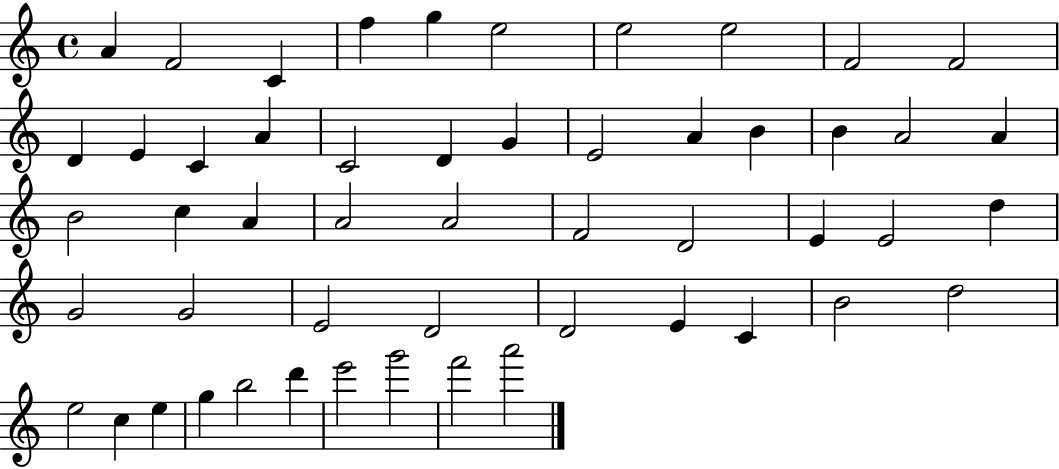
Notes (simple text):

A4/q F4/h C4/q F5/q G5/q E5/h E5/h E5/h F4/h F4/h D4/q E4/q C4/q A4/q C4/h D4/q G4/q E4/h A4/q B4/q B4/q A4/h A4/q B4/h C5/q A4/q A4/h A4/h F4/h D4/h E4/q E4/h D5/q G4/h G4/h E4/h D4/h D4/h E4/q C4/q B4/h D5/h E5/h C5/q E5/q G5/q B5/h D6/q E6/h G6/h F6/h A6/h